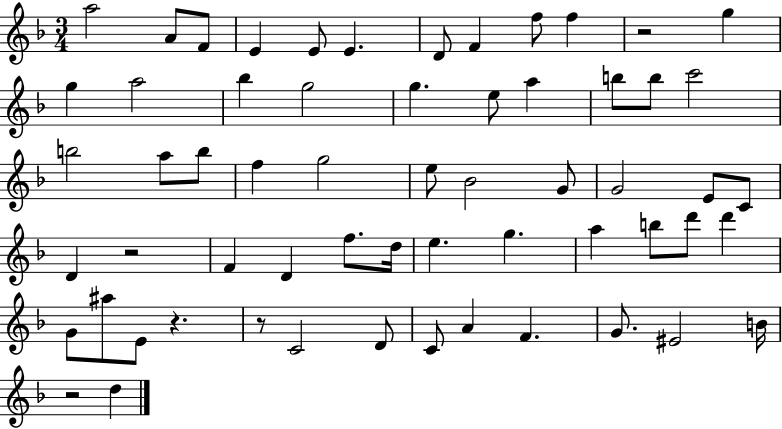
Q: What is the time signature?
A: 3/4